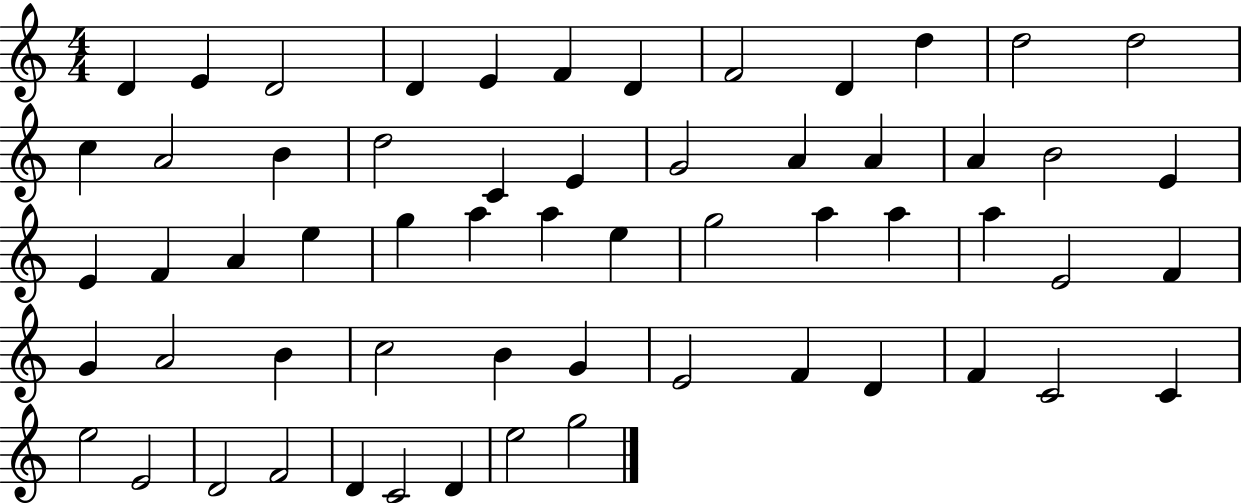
D4/q E4/q D4/h D4/q E4/q F4/q D4/q F4/h D4/q D5/q D5/h D5/h C5/q A4/h B4/q D5/h C4/q E4/q G4/h A4/q A4/q A4/q B4/h E4/q E4/q F4/q A4/q E5/q G5/q A5/q A5/q E5/q G5/h A5/q A5/q A5/q E4/h F4/q G4/q A4/h B4/q C5/h B4/q G4/q E4/h F4/q D4/q F4/q C4/h C4/q E5/h E4/h D4/h F4/h D4/q C4/h D4/q E5/h G5/h